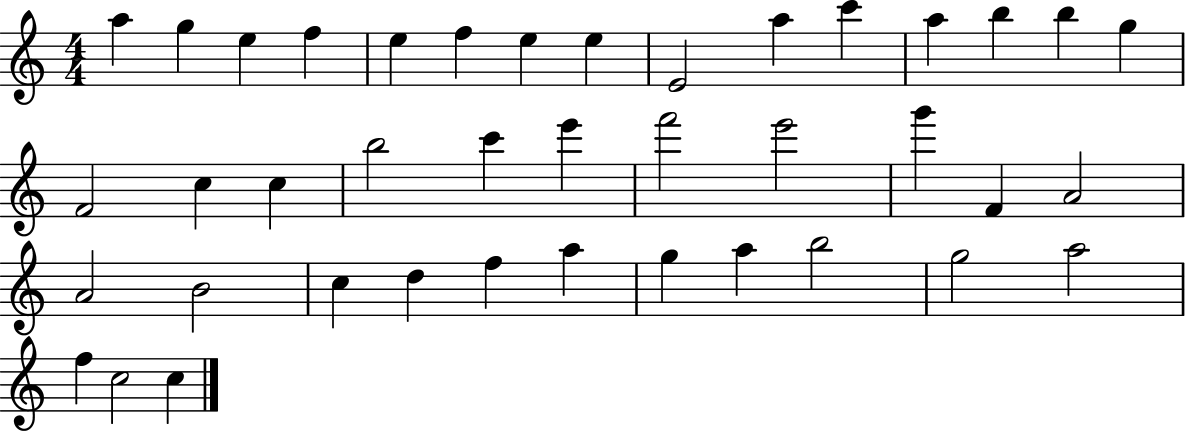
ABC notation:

X:1
T:
M:4/4
L:1/8
K:C
a2 g2 e2 f2 | e2 f2 e2 e2 | E4 a2 c'2 | a2 b2 b2 g2 |
F4 c2 c2 | b4 c'2 e'2 | f'4 e'4 | g'2 F2 A4 |
A4 B4 | c2 d2 f2 a2 | g2 a2 b4 | g4 a4 |
f2 c4 c2 |]